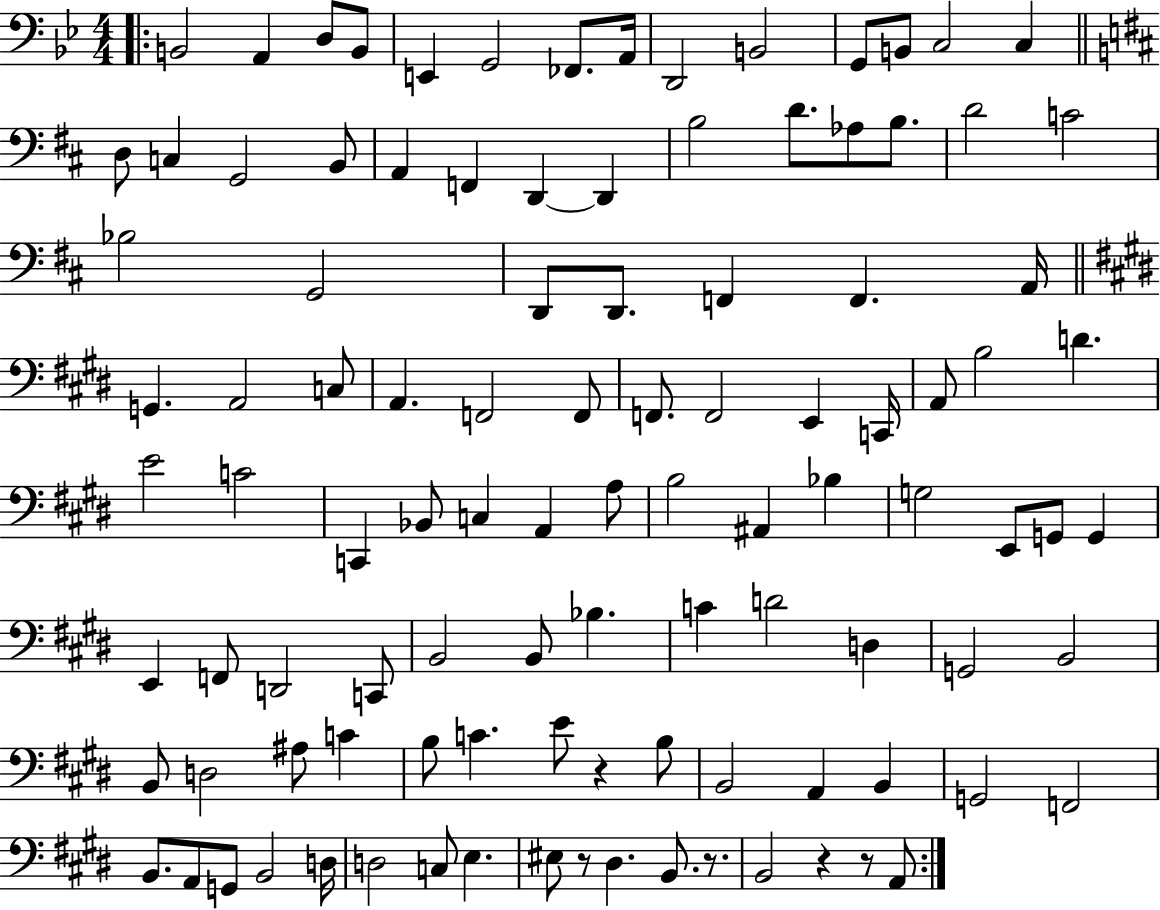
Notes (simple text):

B2/h A2/q D3/e B2/e E2/q G2/h Fb2/e. A2/s D2/h B2/h G2/e B2/e C3/h C3/q D3/e C3/q G2/h B2/e A2/q F2/q D2/q D2/q B3/h D4/e. Ab3/e B3/e. D4/h C4/h Bb3/h G2/h D2/e D2/e. F2/q F2/q. A2/s G2/q. A2/h C3/e A2/q. F2/h F2/e F2/e. F2/h E2/q C2/s A2/e B3/h D4/q. E4/h C4/h C2/q Bb2/e C3/q A2/q A3/e B3/h A#2/q Bb3/q G3/h E2/e G2/e G2/q E2/q F2/e D2/h C2/e B2/h B2/e Bb3/q. C4/q D4/h D3/q G2/h B2/h B2/e D3/h A#3/e C4/q B3/e C4/q. E4/e R/q B3/e B2/h A2/q B2/q G2/h F2/h B2/e. A2/e G2/e B2/h D3/s D3/h C3/e E3/q. E#3/e R/e D#3/q. B2/e. R/e. B2/h R/q R/e A2/e